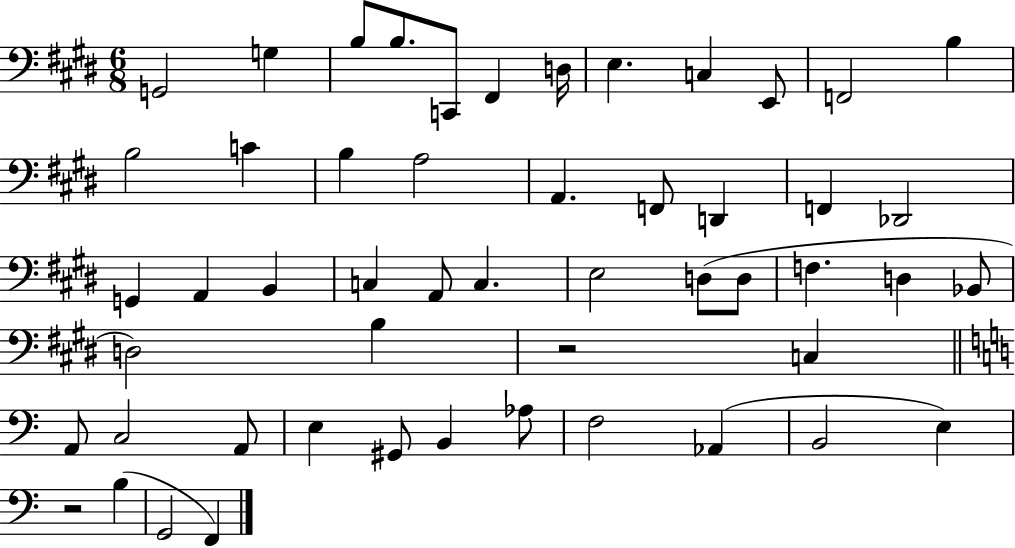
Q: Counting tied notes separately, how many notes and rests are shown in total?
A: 52